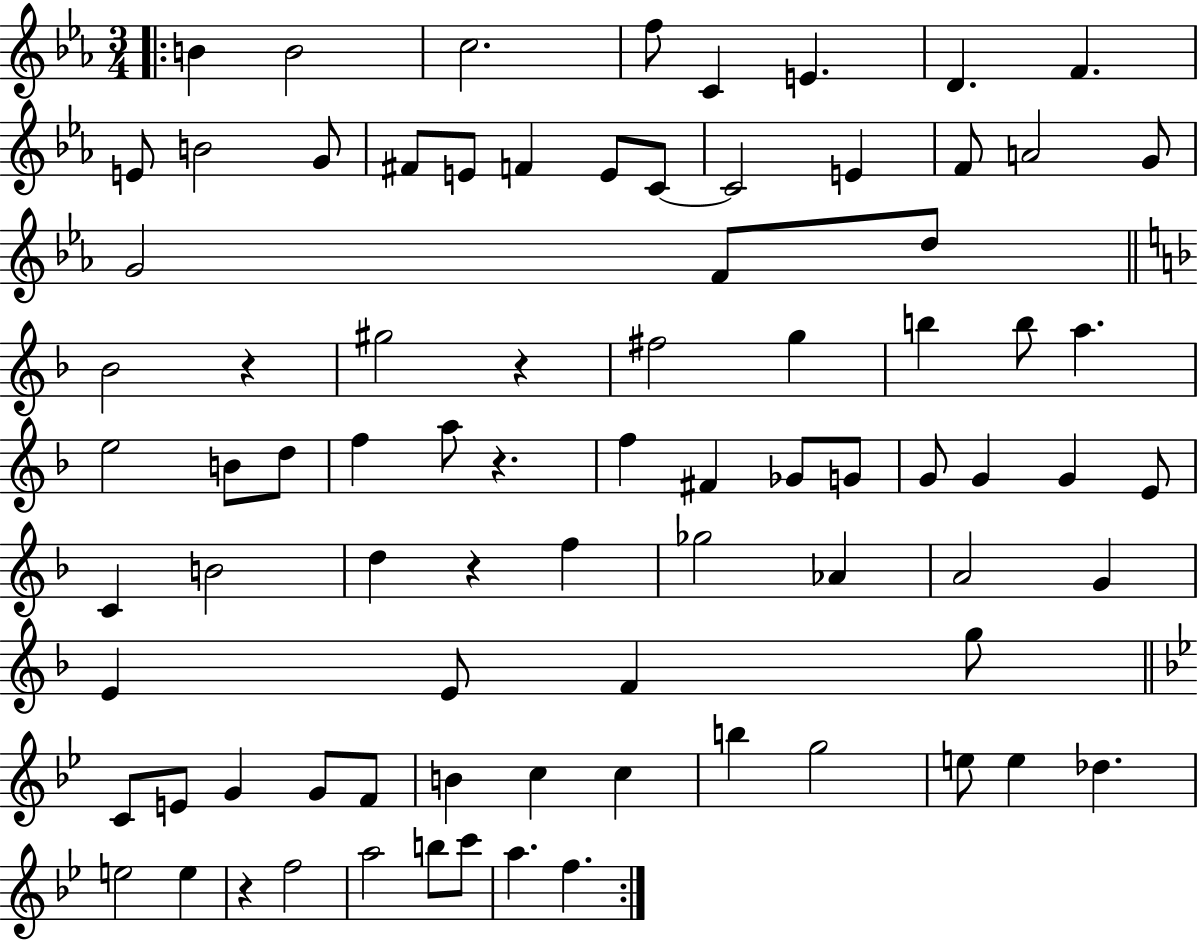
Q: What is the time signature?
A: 3/4